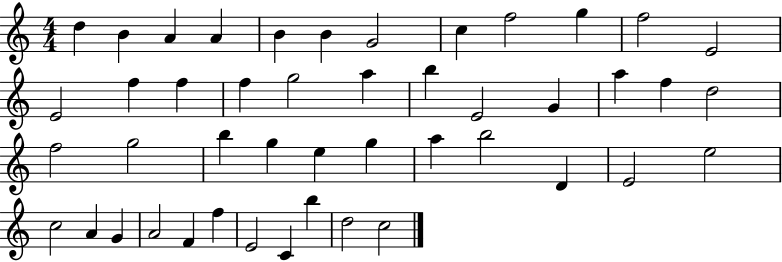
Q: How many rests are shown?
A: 0